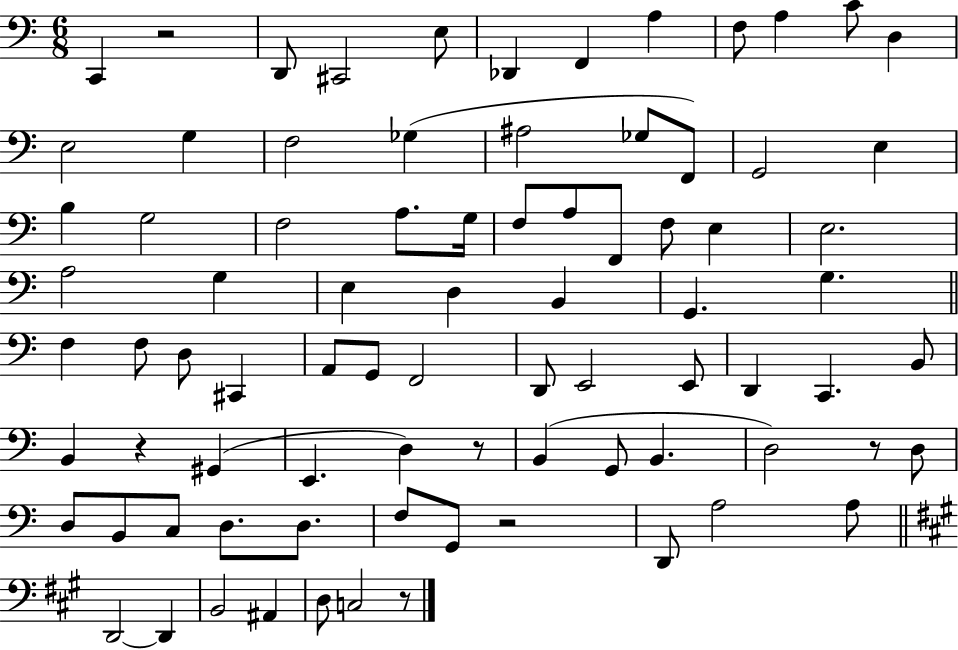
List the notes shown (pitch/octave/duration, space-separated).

C2/q R/h D2/e C#2/h E3/e Db2/q F2/q A3/q F3/e A3/q C4/e D3/q E3/h G3/q F3/h Gb3/q A#3/h Gb3/e F2/e G2/h E3/q B3/q G3/h F3/h A3/e. G3/s F3/e A3/e F2/e F3/e E3/q E3/h. A3/h G3/q E3/q D3/q B2/q G2/q. G3/q. F3/q F3/e D3/e C#2/q A2/e G2/e F2/h D2/e E2/h E2/e D2/q C2/q. B2/e B2/q R/q G#2/q E2/q. D3/q R/e B2/q G2/e B2/q. D3/h R/e D3/e D3/e B2/e C3/e D3/e. D3/e. F3/e G2/e R/h D2/e A3/h A3/e D2/h D2/q B2/h A#2/q D3/e C3/h R/e